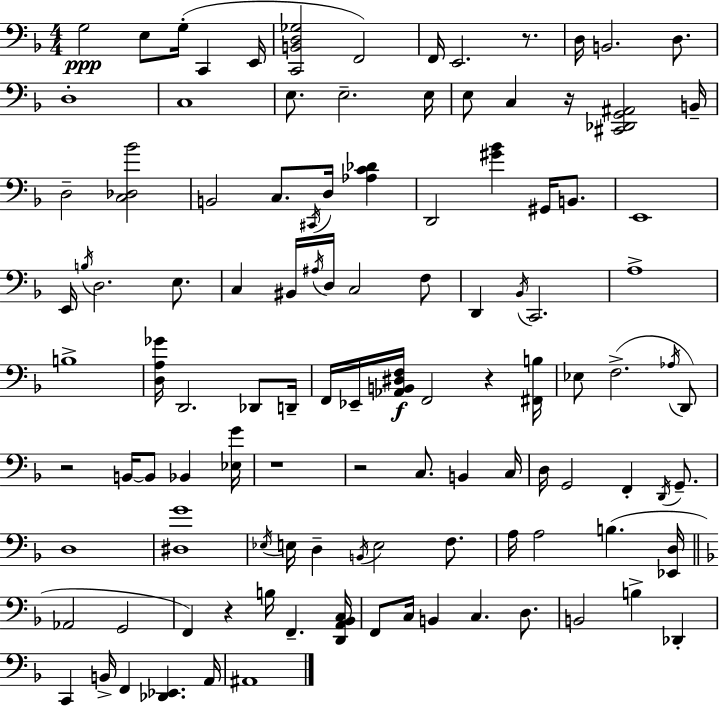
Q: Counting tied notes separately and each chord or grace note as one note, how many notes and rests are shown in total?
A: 112